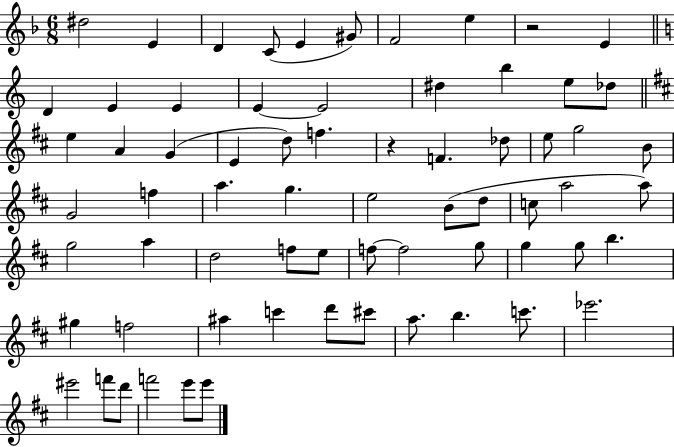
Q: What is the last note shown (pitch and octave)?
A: E6